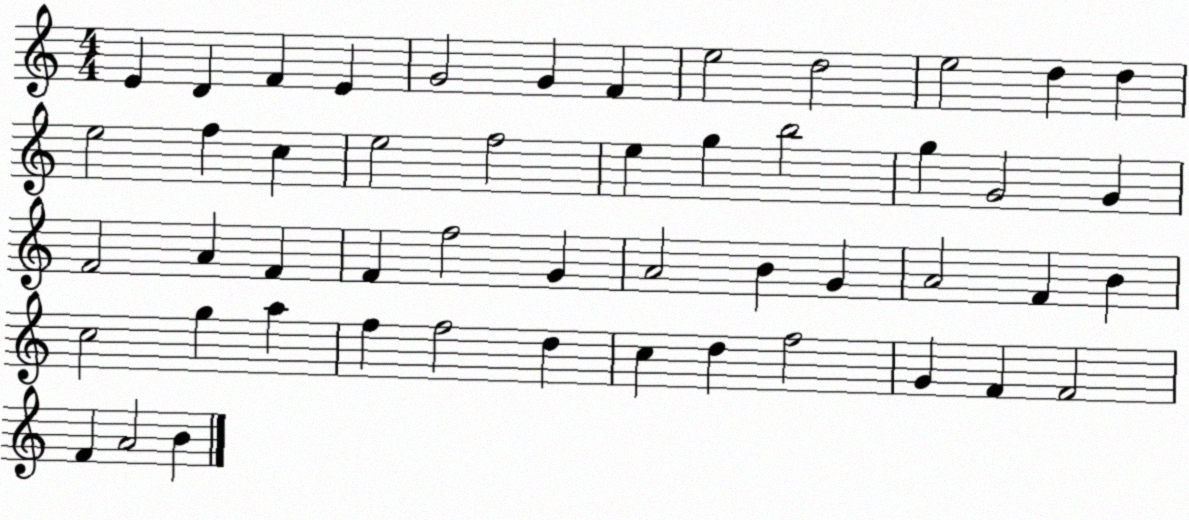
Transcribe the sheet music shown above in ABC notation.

X:1
T:
M:4/4
L:1/8
K:C
E2 D2 F2 E2 | G4 G2 F2 | e4 d4 | e4 d2 d2 |
e4 f2 c2 | e4 f4 | e2 g2 b4 | g2 G4 G2 |
F4 A2 F2 | F2 f4 G2 | A4 B2 G2 | A4 F2 B2 |
c4 g2 a2 | f2 f4 d2 | c2 d2 f4 | G2 F2 F4 |
F2 A4 B2 |]